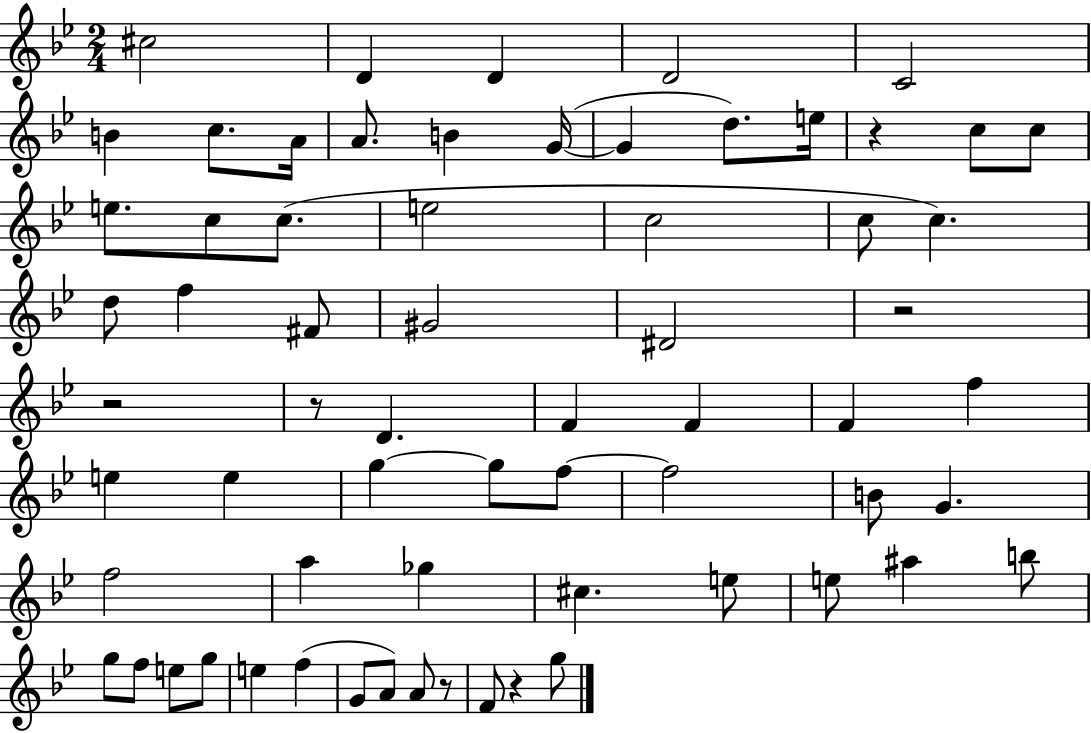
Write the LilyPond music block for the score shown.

{
  \clef treble
  \numericTimeSignature
  \time 2/4
  \key bes \major
  cis''2 | d'4 d'4 | d'2 | c'2 | \break b'4 c''8. a'16 | a'8. b'4 g'16~( | g'4 d''8.) e''16 | r4 c''8 c''8 | \break e''8. c''8 c''8.( | e''2 | c''2 | c''8 c''4.) | \break d''8 f''4 fis'8 | gis'2 | dis'2 | r2 | \break r2 | r8 d'4. | f'4 f'4 | f'4 f''4 | \break e''4 e''4 | g''4~ g''8 f''8~ | f''2 | b'8 g'4. | \break f''2 | a''4 ges''4 | cis''4. e''8 | e''8 ais''4 b''8 | \break g''8 f''8 e''8 g''8 | e''4 f''4( | g'8 a'8) a'8 r8 | f'8 r4 g''8 | \break \bar "|."
}